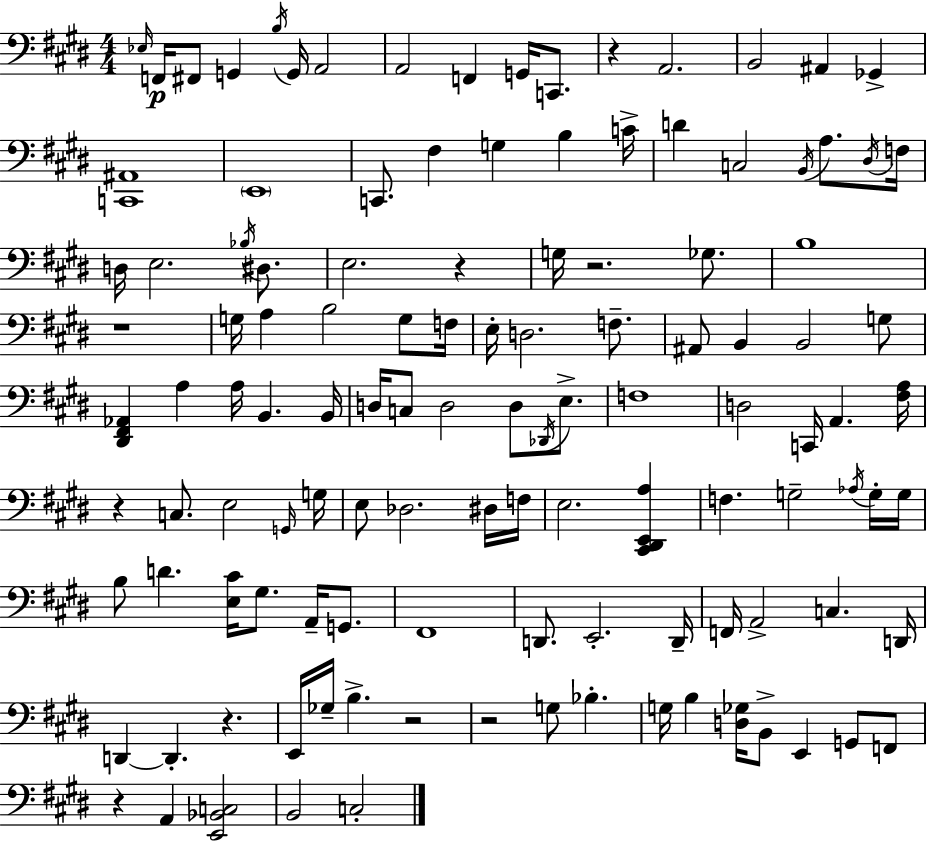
X:1
T:
M:4/4
L:1/8
K:E clef=bass
{_E,/2} !p!=F,,/2 ^F,, =G,,2 {/B,/2} =G,,/2 A,,4 | A,,4 =F,,2 =G,,/2 =C,,3/2 | z2 A,,6 | B,,4 ^A,,2 !accent!_G,,2 |
[=C,,^A,,]8 | E,,8 | =C,,3/2 F,2 =G,2 B,2 !accent!=C/2 | =D2 =C,4 {/B,,/2} A,3/2 {/^D,/2} =F,/2 |
=D,/2 E,6 {/_B,/2} ^D,3/2 | E,6 z2 | =G,/2 z6 _G,3/2 | B,8 |
z8 | =G,/2 A,2 B,4 =G, =F,/2 | .E,/2 =D,6 !tenuto!=F,3/2 | ^A,, B,,2 B,,4 =G, |
[D,,F,,_A,,]2 =A,2 =A,/2 B,,3 B,,/2 | =D,/2 =C, =D,4 =D, {/_D,,/2} !accent!E,3/2 | =F,8 | =D,4 =C,,/2 A,,3 [F,A,]/2 |
z2 =C,3/2 E,4 {=G,,/2} =G,/2 | E, _D,6 ^D,/2 =F,/2 | E,6 [C,,D,,E,,A,]2 | =F,3 !tenuto!=G,4 {/_A,/2} .=G,/2 =G,/2 |
B, =D3 [E,C]/2 G,3/2 !tenuto!A,,/2 =G,,3/2 | F,,8 | =D,,3/2 .E,,6 !tenuto!=D,,/2 | =F,,/2 !accent!A,,4 =C,3 =D,,/2 |
=D,,2- .=D,,3 z3 | E,,/2 !tenuto!_G,/2 !accent!B,3 z4 | z4 =G, ._B,3 | =G,/2 B,2 [=D,_G,]/2 !accent!B,, E,,2 =G,, =F,, |
z2 A,,2 [E,,_B,,=C,]4 | B,,4 .=C,4 |]